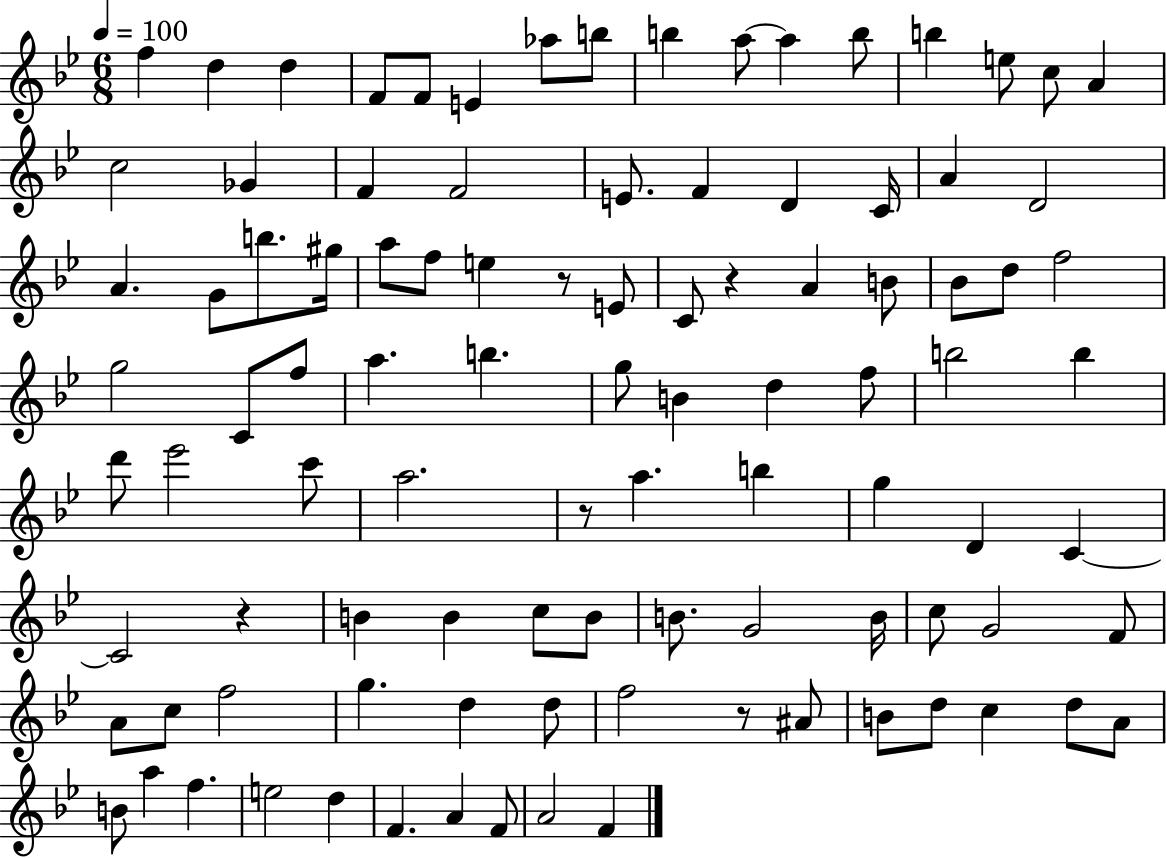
F5/q D5/q D5/q F4/e F4/e E4/q Ab5/e B5/e B5/q A5/e A5/q B5/e B5/q E5/e C5/e A4/q C5/h Gb4/q F4/q F4/h E4/e. F4/q D4/q C4/s A4/q D4/h A4/q. G4/e B5/e. G#5/s A5/e F5/e E5/q R/e E4/e C4/e R/q A4/q B4/e Bb4/e D5/e F5/h G5/h C4/e F5/e A5/q. B5/q. G5/e B4/q D5/q F5/e B5/h B5/q D6/e Eb6/h C6/e A5/h. R/e A5/q. B5/q G5/q D4/q C4/q C4/h R/q B4/q B4/q C5/e B4/e B4/e. G4/h B4/s C5/e G4/h F4/e A4/e C5/e F5/h G5/q. D5/q D5/e F5/h R/e A#4/e B4/e D5/e C5/q D5/e A4/e B4/e A5/q F5/q. E5/h D5/q F4/q. A4/q F4/e A4/h F4/q